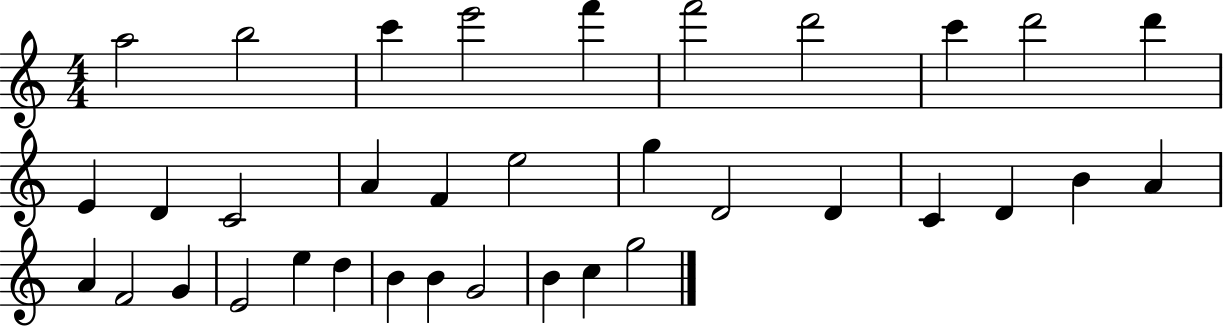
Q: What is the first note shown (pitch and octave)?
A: A5